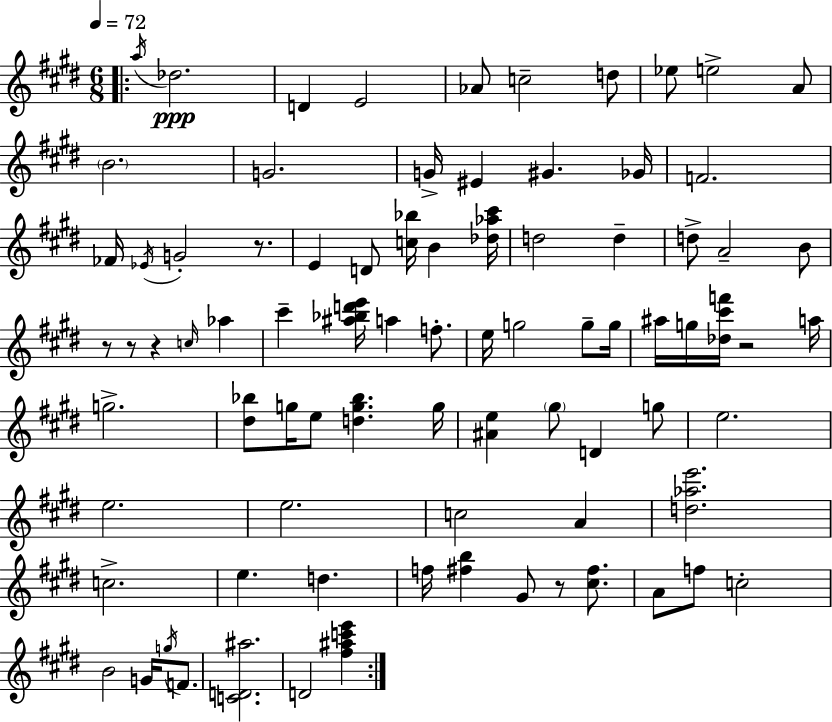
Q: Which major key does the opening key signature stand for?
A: E major